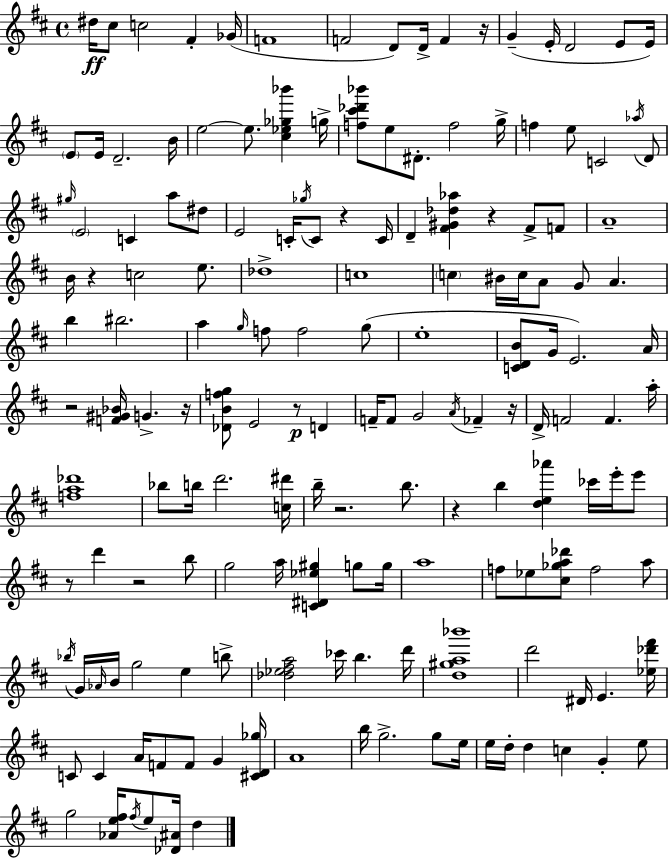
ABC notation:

X:1
T:
M:C
L:1/8
K:D
!ff!^d/2 c =c4 .F2 (_G/2 | =F8 | =F4 D) !accent!D/2 =F2 z/2 | (!tenuto!G2 .E/2 D4 E E/2) |
E E/2 !tenuto!D6 B/2 | e4- e3/2 [c_e_g_b']2 !accent!=g/2 | [=fc'_d'_b'] e .^D3/2 =f4 !accent!g/2 | =f2 e =C4 {/_a/2} D |
{^g/2} E4 =C2 a ^d | E4 .=C/2 {/_g/2} =C z2 =C/2 | !tenuto!D2 [F^G_d_a]2 z2 !accent!F =F | !tenuto!A8 |
B/2 z2 =c4 e3/2 | !accent!_d8 | =c8 | =c2 ^B/2 =c/2 A G A3 |
b2 ^b6 | a2 {g/2} =f =f4 (g | .e8 | [=CDB] G/2 E6) A/2 |
z4 [=F^G_B]/2 !accent!=G3 z/2 | [_DB=fg] E4 !p!z =D2 | !tenuto!=F/2 =F G4 {/A/2} !tenuto!_F2 z/2 | !accent!D/2 =F4 =F3 .a/2 |
[=fa_d']8 | _b =b/2 d'6 [=c^d']/2 | !tenuto!b/2 z6 b3/2 | z2 b2 [de_a']2 _c'/2 .e'/2 e' |
z d'2 z4 b | g4 a/2 [=C^D_e^g]2 =g =g/2 | a8 | =f _e [c_ga_d'] =f4 a |
{/_b/2} G/2 {_A/2} =B/2 g4 e2 !accent!=b | [_d_efa]4 _c'/2 b3 =d'/2 | [d^ga_b']8 | d'4 ^D/2 E3 [_e_d'f']/2 |
=C =C2 A/2 =F =F G2 [^CD_g]/2 | A8 | b/2 !accent!g6 g e/2 | e/2 .d/2 d2 =c2 .G2 e |
g4 [_Aef]/2 {/f/2} e [_D^A]/2 =d2 |]